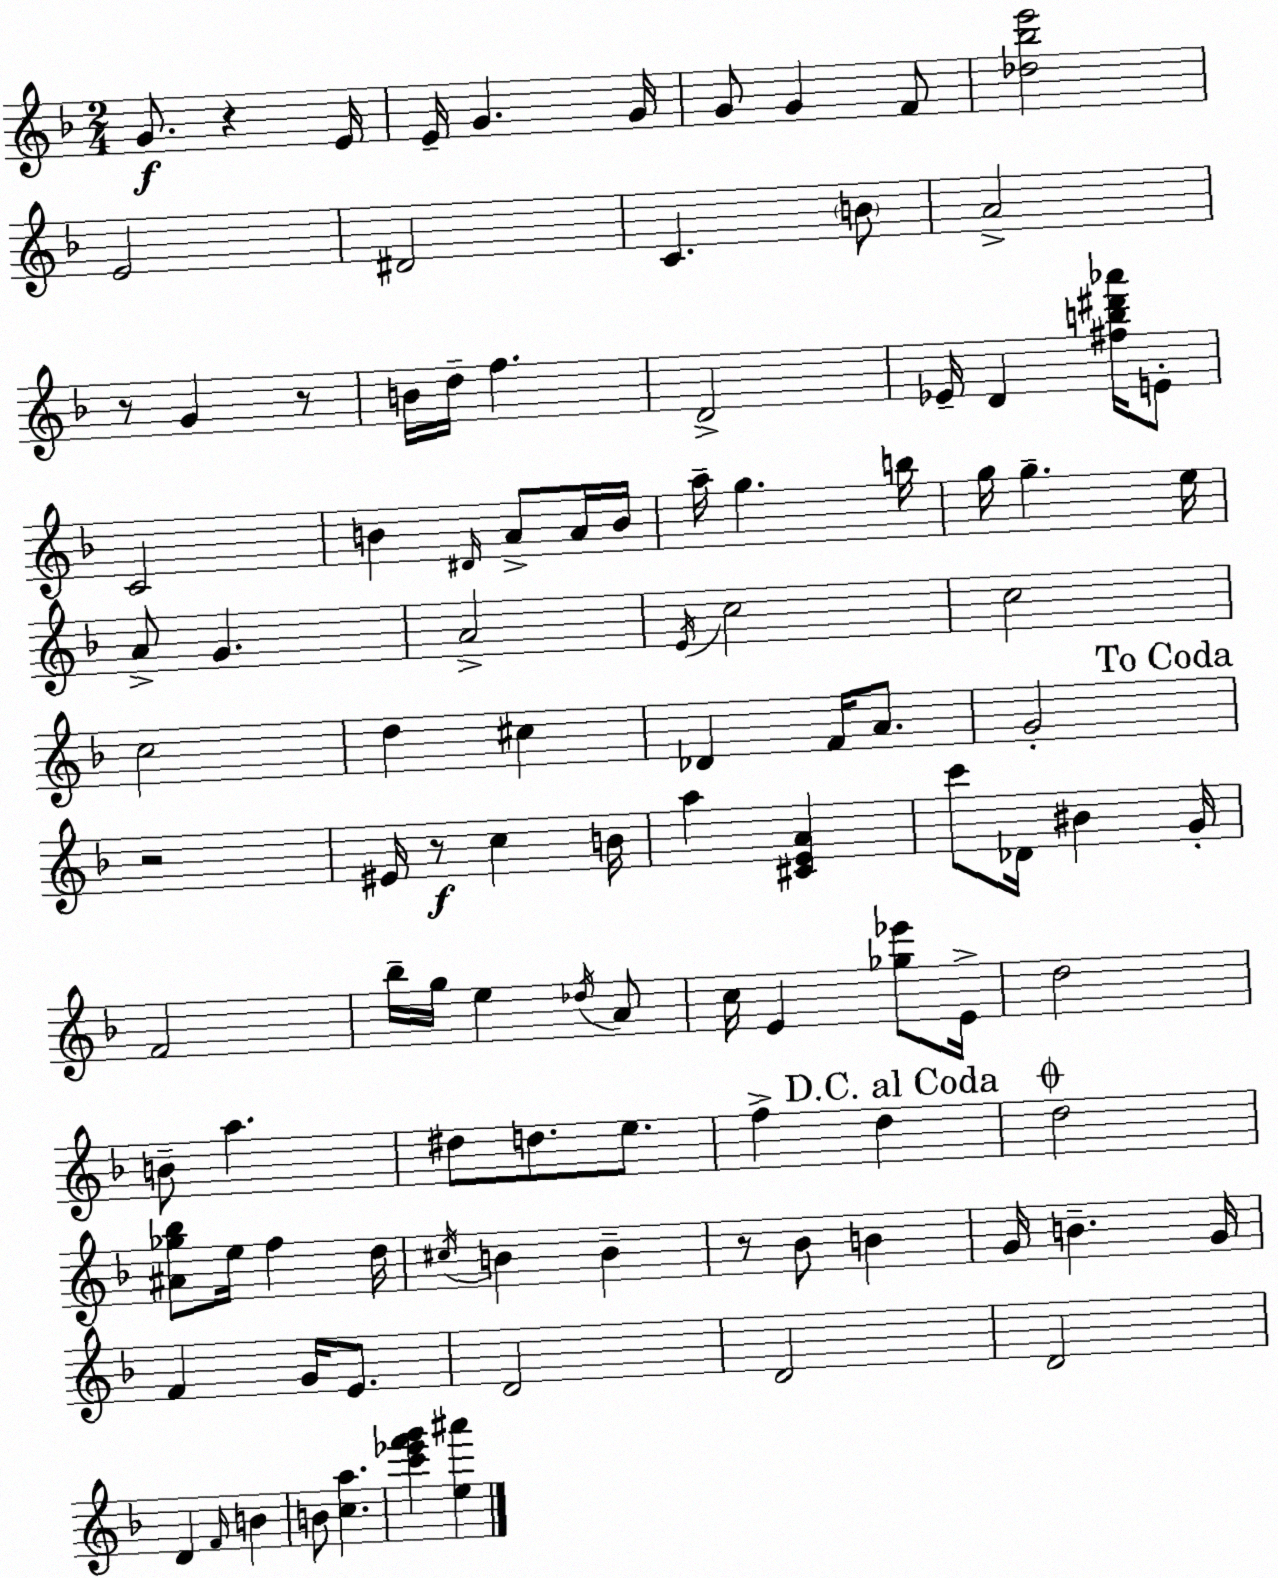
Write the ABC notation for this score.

X:1
T:
M:2/4
L:1/8
K:F
!f!G3/2 z2 E/2 | !tenuto!E/2 G3 G/2 | G G2 F | [_dbe']4 |
E4 | ^D4 | C3 =B | !accent!A4 |
z G2 z | =B/2 !tenuto!d/2 f3 | !accent!D4 | !tenuto!_E/2 D2 [^f=b^d'_a']/2 .=E |
C4 | =B2 {^D/2} !accent!A A/2 =B/2 | !tenuto!a/2 g3 =b/2 | g/2 !tenuto!g3 e/2 |
!accent!A G3 | !accent!A4 | {/E/2} c4 | c4 |
c4 | d2 ^c2 | _D2 F/2 A3/2 | .G4 "^To Coda"|
z4 | ^E/2 !f!z c2 =B/2 | a2 [^CEA]2 | c' _D/2 ^B2 .G/2 |
F4 | !tenuto!b/2 g/2 e2 {/_d/2} A | c/2 E2 [_g_e'] !accent!=E/2 | d4 |
!tenuto!=B a3 | ^d =d3/2 e3/2 | !accent!f2 d2 "^D.C. al Coda"| !coda!d4 |
[^A_gb] e/2 f2 d/2 | {/^c/2} =B2 !tenuto!=B2 | z B =B2 | G/2 !tenuto!=B3 G/2 |
F2 G/2 E3/2 | D4 | D4 | D4 |
D2 {F/2} =B2 | =B [ca]3 | [c'_e'f'g']2 [=e^a']2 |]